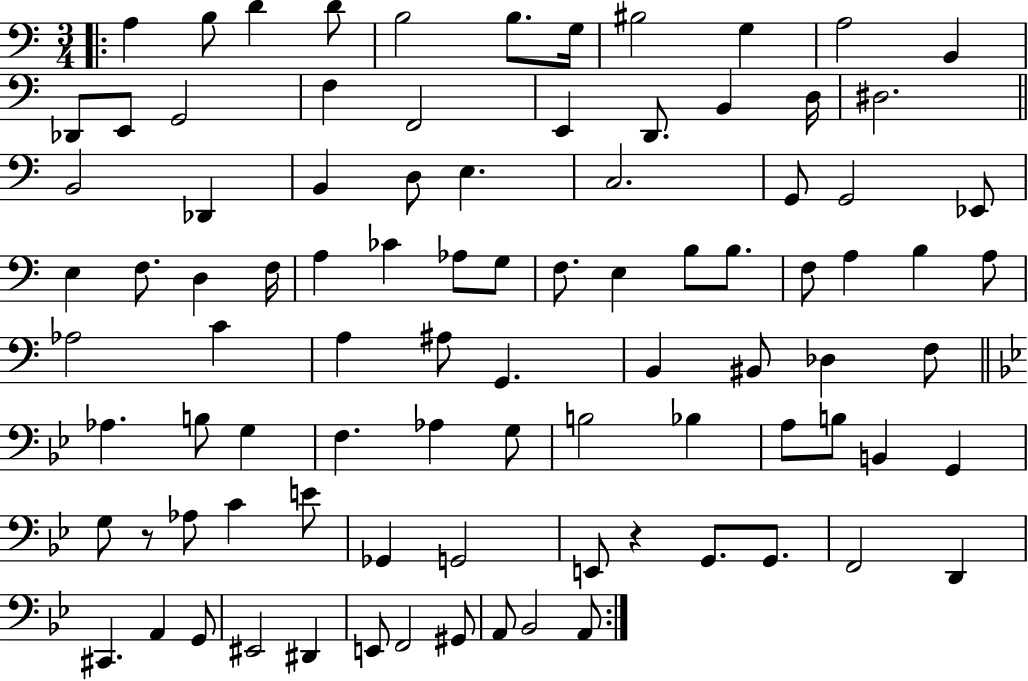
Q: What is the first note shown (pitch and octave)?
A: A3